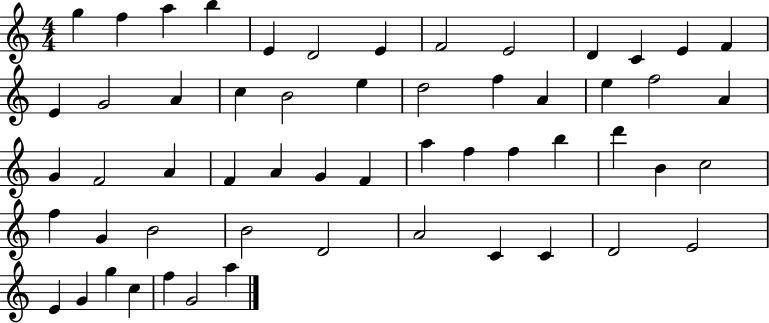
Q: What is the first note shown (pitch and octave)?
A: G5